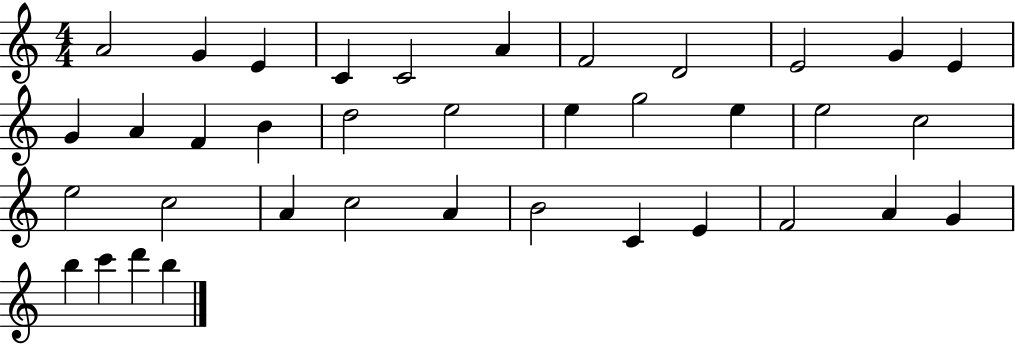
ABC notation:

X:1
T:
M:4/4
L:1/8
K:C
A4 G2 E2 | C2 C4 A2 | F4 D4 | E4 G2 E2 |
G2 A2 F2 B2 | d4 e4 | e2 g4 e2 | e4 c4 |
e4 c4 | A2 c4 A2 | B4 C2 E2 | F4 A2 G2 |
b2 c'2 d'2 b2 |]